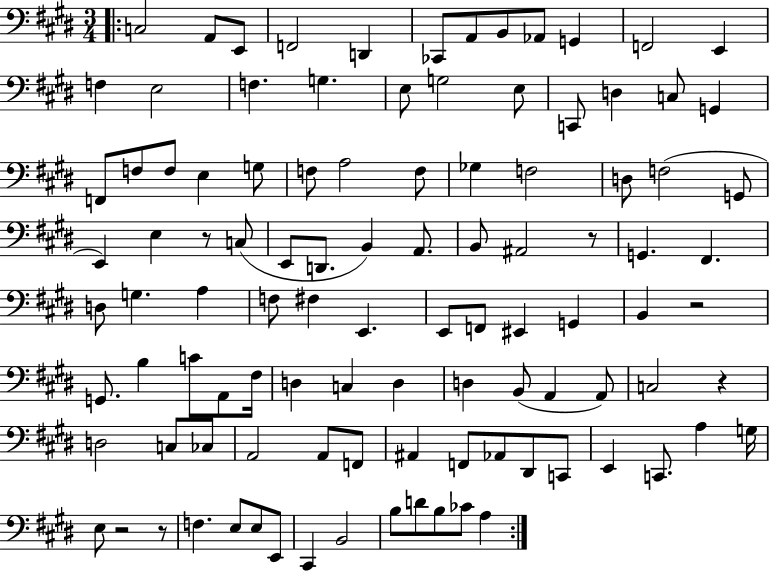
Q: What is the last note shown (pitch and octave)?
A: A3